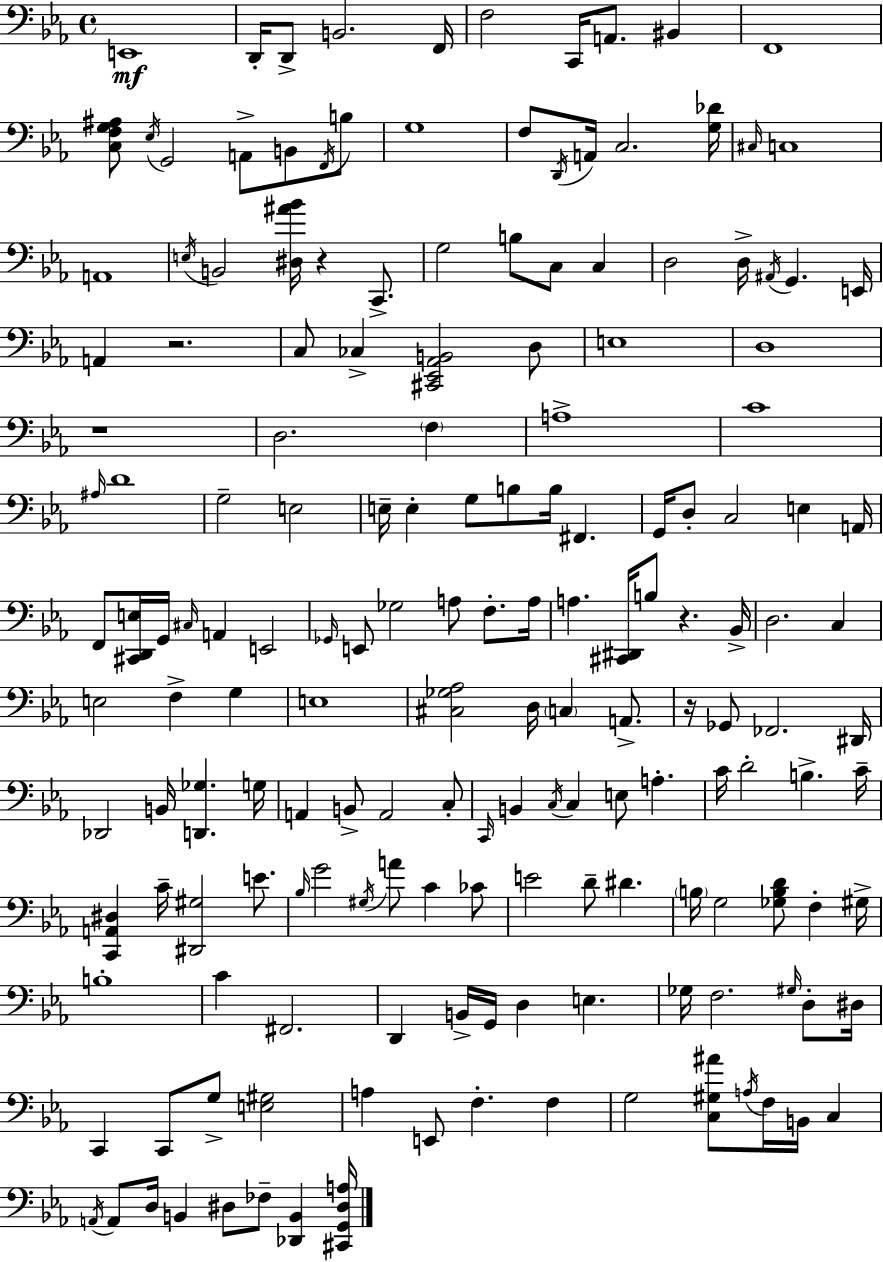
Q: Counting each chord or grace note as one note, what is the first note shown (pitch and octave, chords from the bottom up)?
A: E2